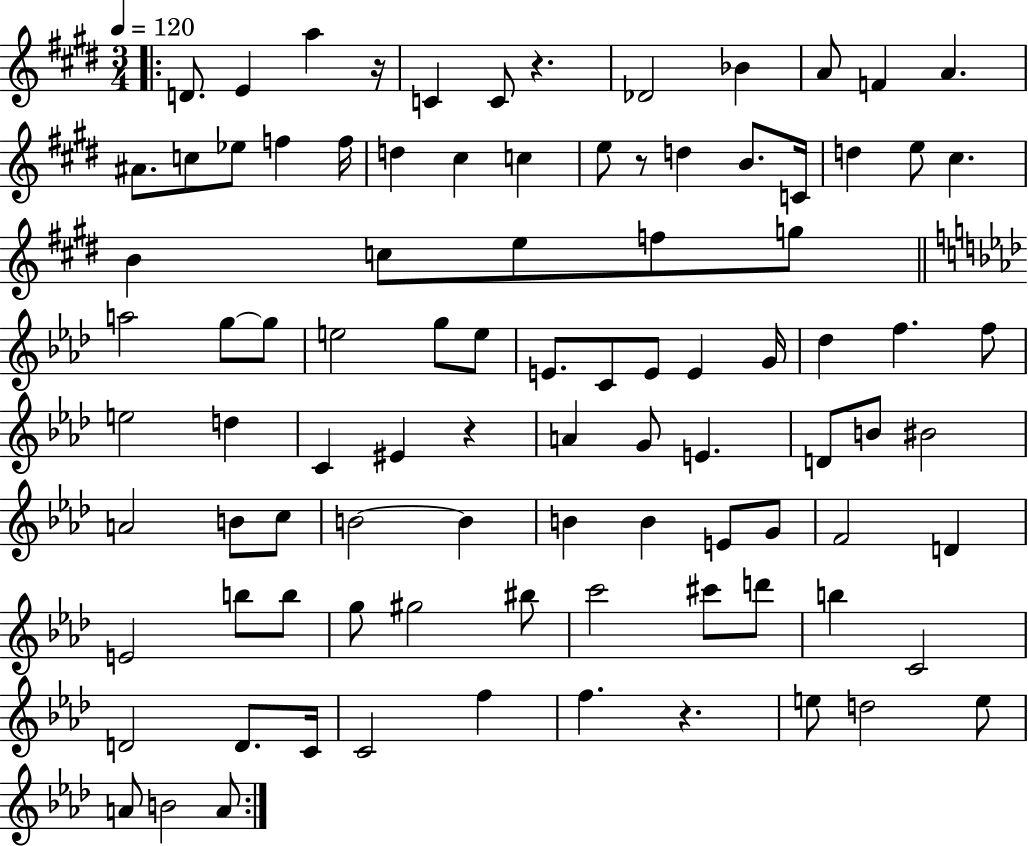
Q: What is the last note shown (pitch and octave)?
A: A4